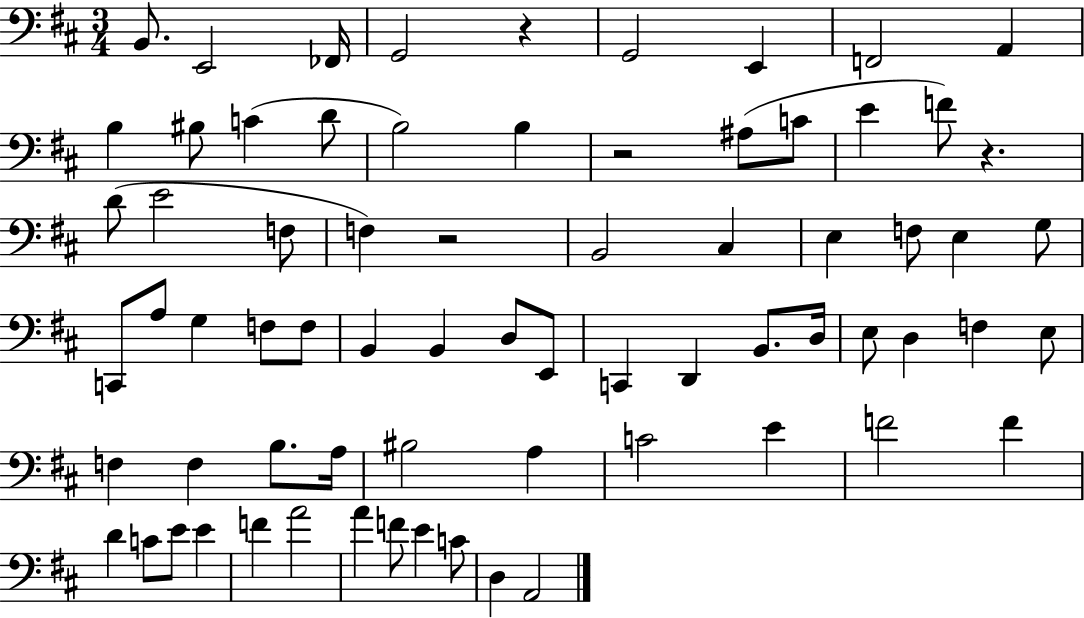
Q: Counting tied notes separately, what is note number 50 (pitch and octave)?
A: B#3